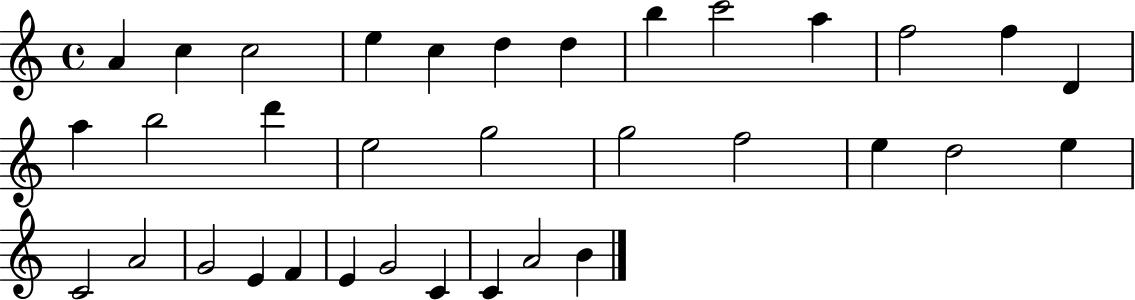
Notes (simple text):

A4/q C5/q C5/h E5/q C5/q D5/q D5/q B5/q C6/h A5/q F5/h F5/q D4/q A5/q B5/h D6/q E5/h G5/h G5/h F5/h E5/q D5/h E5/q C4/h A4/h G4/h E4/q F4/q E4/q G4/h C4/q C4/q A4/h B4/q